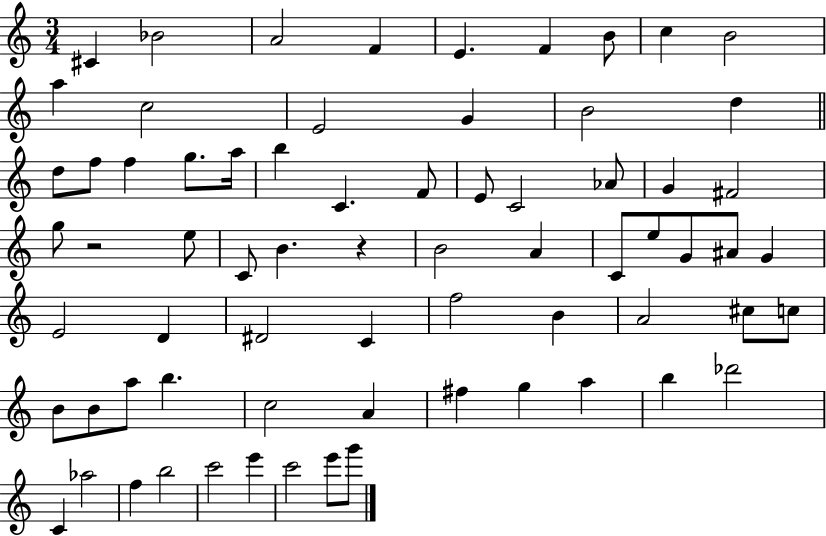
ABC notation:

X:1
T:
M:3/4
L:1/8
K:C
^C2 _B4 | A4 F2 | E3 F2 B | c2 B4 |
a2 c4 | E4 G2 | B4 d2 ||
K:Am
d f f2 g3/2 a/2 | b2 C3 F | E C4 _A | G2 ^F4 |
g z4 e | C B3 z2 | B4 A2 | C e G ^A G2 |
E4 D2 | ^D4 C2 | f4 B2 | A4 ^c =c |
B B a b3 | c4 A2 | ^f2 g2 a2 | b2 _d'4 |
C2 _a4 | f2 b4 | c'4 e'2 | c'4 e' g' |]